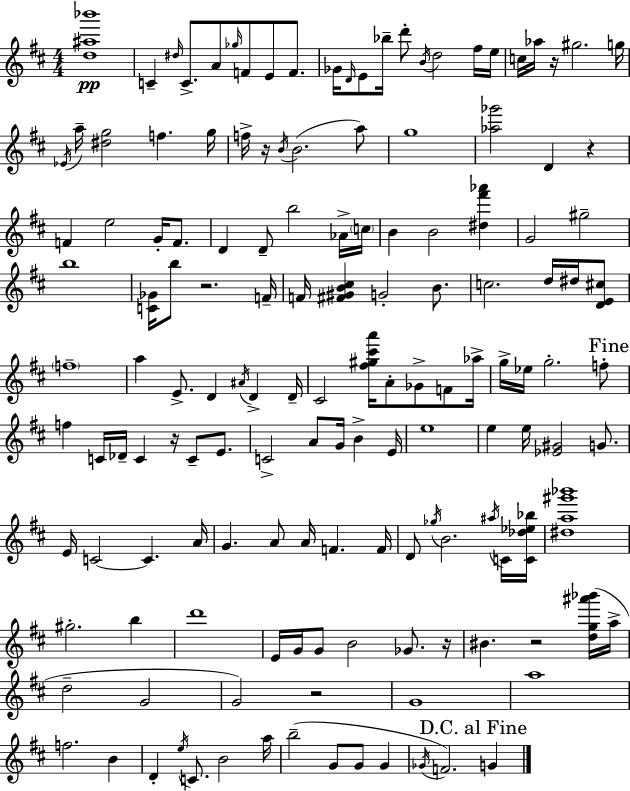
[D5,A#5,Bb6]/w C4/q {D#5/s} C4/e. A4/e {Gb5/s} F4/e E4/e F4/e. Gb4/s {D4/s} E4/e Bb5/s D6/e {B4/s} D5/h F#5/s E5/s C5/s Ab5/s R/s G#5/h. G5/s {Eb4/s} A5/s [D#5,G5]/h F5/q. G5/s F5/s R/s {B4/s} B4/h. A5/e G5/w [Ab5,Gb6]/h D4/q R/q F4/q E5/h G4/s F4/e. D4/q D4/e B5/h Ab4/s C5/s B4/q B4/h [D#5,F#6,Ab6]/q G4/h G#5/h B5/w [C4,Gb4]/s B5/e R/h. F4/s F4/s [F#4,G#4,B4,C#5]/q G4/h B4/e. C5/h. D5/s D#5/s [D4,E4,C#5]/e F5/w A5/q E4/e. D4/q {A#4/s} D4/q D4/s C#4/h [F#5,G#5,C#6,A6]/s A4/e Gb4/e F4/e Ab5/s G5/s Eb5/s G5/h. F5/e F5/q C4/s Db4/s C4/q R/s C4/e E4/e. C4/h A4/e G4/s B4/q E4/s E5/w E5/q E5/s [Eb4,G#4]/h G4/e. E4/s C4/h C4/q. A4/s G4/q. A4/e A4/s F4/q. F4/s D4/e {Gb5/s} B4/h. {A#5/s} C4/s [C4,Db5,Eb5,Bb5]/s [D#5,A5,G#6,Bb6]/w G#5/h. B5/q D6/w E4/s G4/s G4/e B4/h Gb4/e. R/s B#4/q. R/h [D5,G5,A#6,Bb6]/s A5/s D5/h G4/h G4/h R/h G4/w A5/w F5/h. B4/q D4/q {E5/s} C4/e. B4/h A5/s B5/h G4/e G4/e G4/q {Gb4/s} F4/h. G4/q